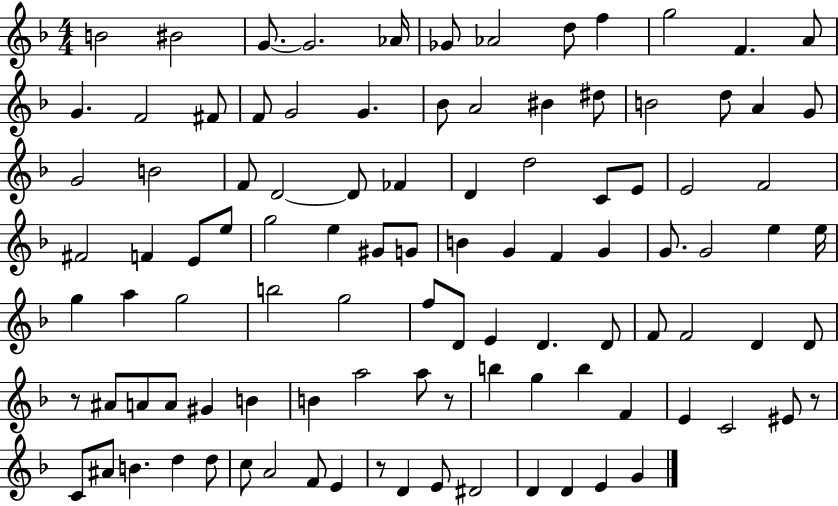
X:1
T:
M:4/4
L:1/8
K:F
=B4 ^B4 | G3/2- G6 _A/2 | _G _A4 d f2 | g4 F3 A |
G3 F4 ^F | F G4 G3 | B A4 ^B2 ^d | =B4 d A2 G |
G4 =B4 | F D4- D _F2 | D2 d4 C E | E4 F4 |
^F4 =F2 E e | g4 e2 ^G =G | =B2 G2 F2 G2 | G3/2 G4 e2 e/2 |
g2 a2 g4 | =b4 g4 | f D E2 D3 D | F F4 D2 D |
z ^A =A =A ^G2 =B2 | =B2 a4 a z | =b2 g2 =b2 F2 | E2 C4 ^E z |
C ^A =B3 d2 d | c A4 F E2 | z D2 E ^D4 | D2 D2 E2 G2 |]